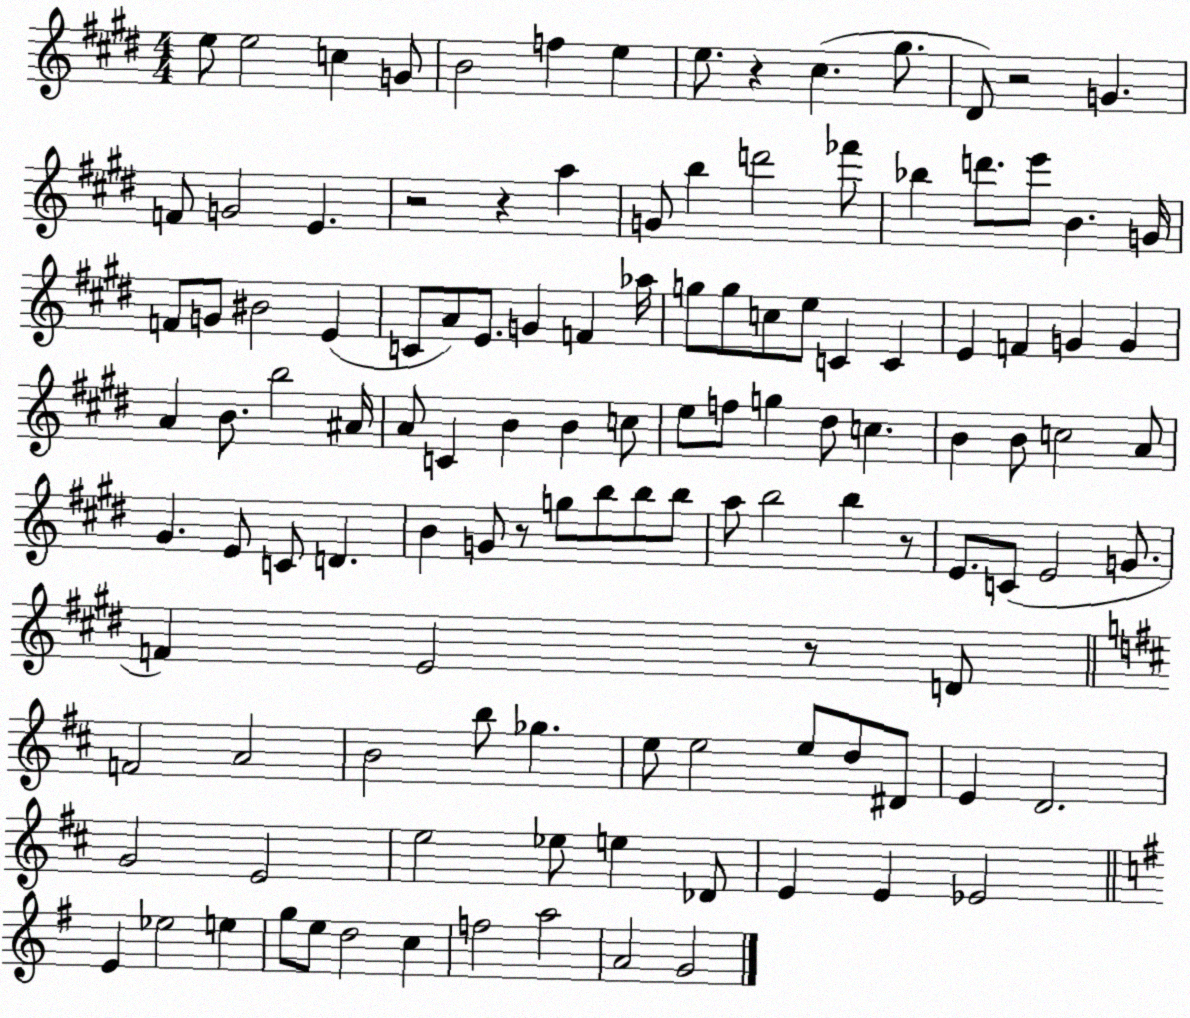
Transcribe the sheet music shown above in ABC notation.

X:1
T:
M:4/4
L:1/8
K:E
e e4 =c2 =G | B4 =f2 e2 | e3/2 z2 (c3 g3/2 | D) z4 =G3 |
=F =G4 E3 | z4 z2 a2 | =G b2 =d'4 _f' | _b2 =d'3/2 e' =B3 =G/2 |
=F =G ^B4 (E2 | =C A) E3/2 =G2 =F2 _a/2 | =g =g =c e =C2 =C2 | E2 =F2 =G2 =G2 |
A2 B3/2 b4 ^A/2 | A =C2 B2 B2 =c | e =f =g2 d =c3 | B2 B =c4 A |
G3 E =C =D3 | B2 =G z =g b b b | a b4 b2 z | E3/2 (=C E4 =G3/2 |
=F2) E4 z =D ||
K:D
=F4 A4 | B4 b _g3 | e e4 e d ^D | E2 D6 |
G4 E4 | e4 _e =e2 _D | E2 E2 _E4 ||
K:Em
E2 _e4 =e2 | g e d4 c2 | =f4 a4 | A4 G4 |]